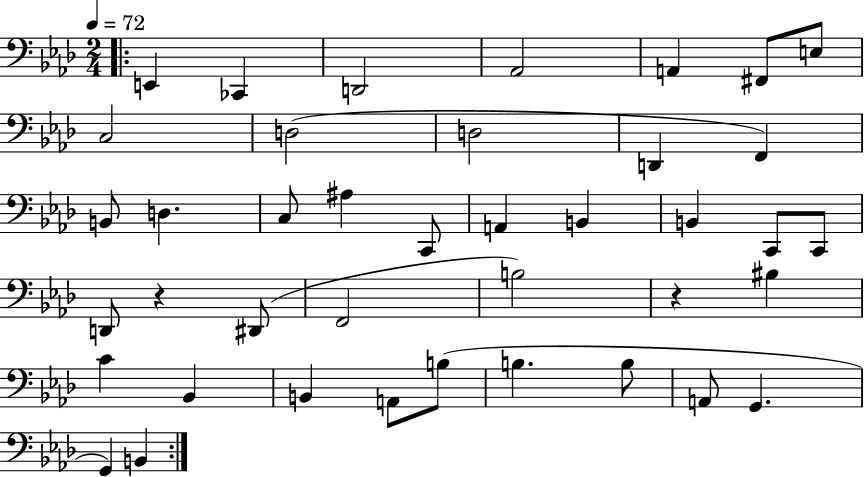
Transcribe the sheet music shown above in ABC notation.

X:1
T:
M:2/4
L:1/8
Q:1/4=72
K:Ab clef=bass
|: =E,,2 _C,,2 | =D,,4 | A,,4 | =A,,2 ^F,, =E, |
C,4 | (=D,4 | =D,4 | =D,,2 F,,2) |
=B,, =D,3 | C, ^A,2 C,, | =A,,2 =B,,2 | =B,,2 C,, C,, |
=D,, z2 (^D,, | F,,4 | =B,4) | z2 ^B,2 |
C2 B,,2 | =B,,2 =A,, (=B, | =B,3 =B, | =A,, G,,3 |
G,,2) =B,,2 :|